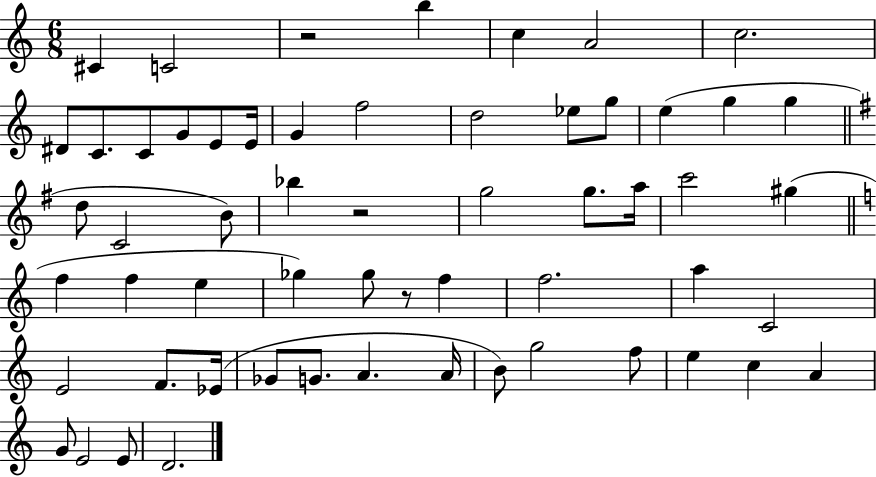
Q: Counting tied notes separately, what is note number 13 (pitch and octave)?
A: G4